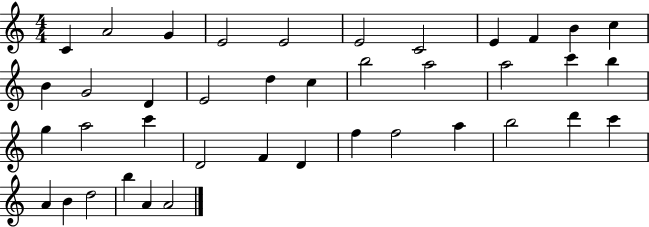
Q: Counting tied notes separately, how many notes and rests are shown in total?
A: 40